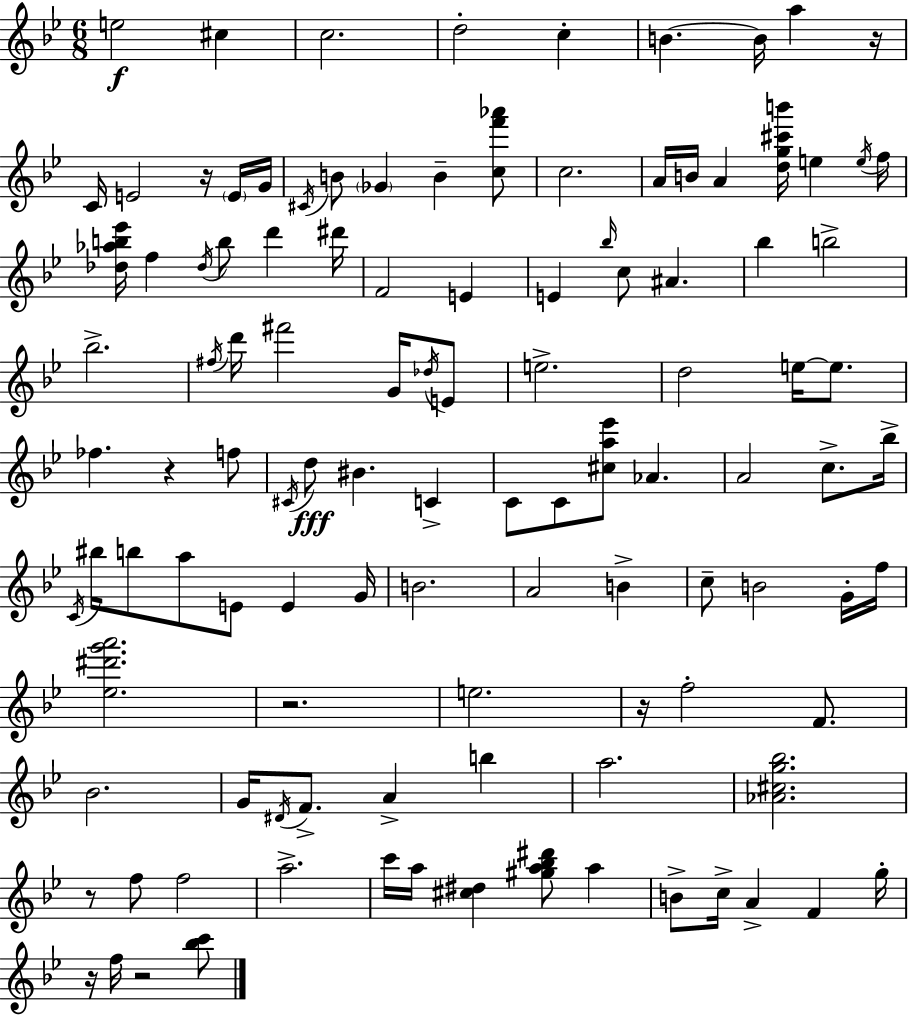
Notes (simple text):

E5/h C#5/q C5/h. D5/h C5/q B4/q. B4/s A5/q R/s C4/s E4/h R/s E4/s G4/s {C#4/s} B4/e Gb4/q B4/q [C5,F6,Ab6]/e C5/h. A4/s B4/s A4/q [D5,G5,C#6,B6]/s E5/q {E5/s} F5/s [Db5,Ab5,B5,Eb6]/s F5/q {Db5/s} B5/e D6/q D#6/s F4/h E4/q E4/q {Bb5/s} C5/e A#4/q. Bb5/q B5/h Bb5/h. {F#5/s} D6/s F#6/h G4/s {Db5/s} E4/e E5/h. D5/h E5/s E5/e. Fb5/q. R/q F5/e {C#4/s} D5/e B#4/q. C4/q C4/e C4/e [C#5,A5,Eb6]/e Ab4/q. A4/h C5/e. Bb5/s {C4/s} B#5/s B5/e A5/e E4/e E4/q G4/s B4/h. A4/h B4/q C5/e B4/h G4/s F5/s [Eb5,D#6,G6,A6]/h. R/h. E5/h. R/s F5/h F4/e. Bb4/h. G4/s {D#4/s} F4/e. A4/q B5/q A5/h. [Ab4,C#5,G5,Bb5]/h. R/e F5/e F5/h A5/h. C6/s A5/s [C#5,D#5]/q [G#5,A5,Bb5,D#6]/e A5/q B4/e C5/s A4/q F4/q G5/s R/s F5/s R/h [Bb5,C6]/e